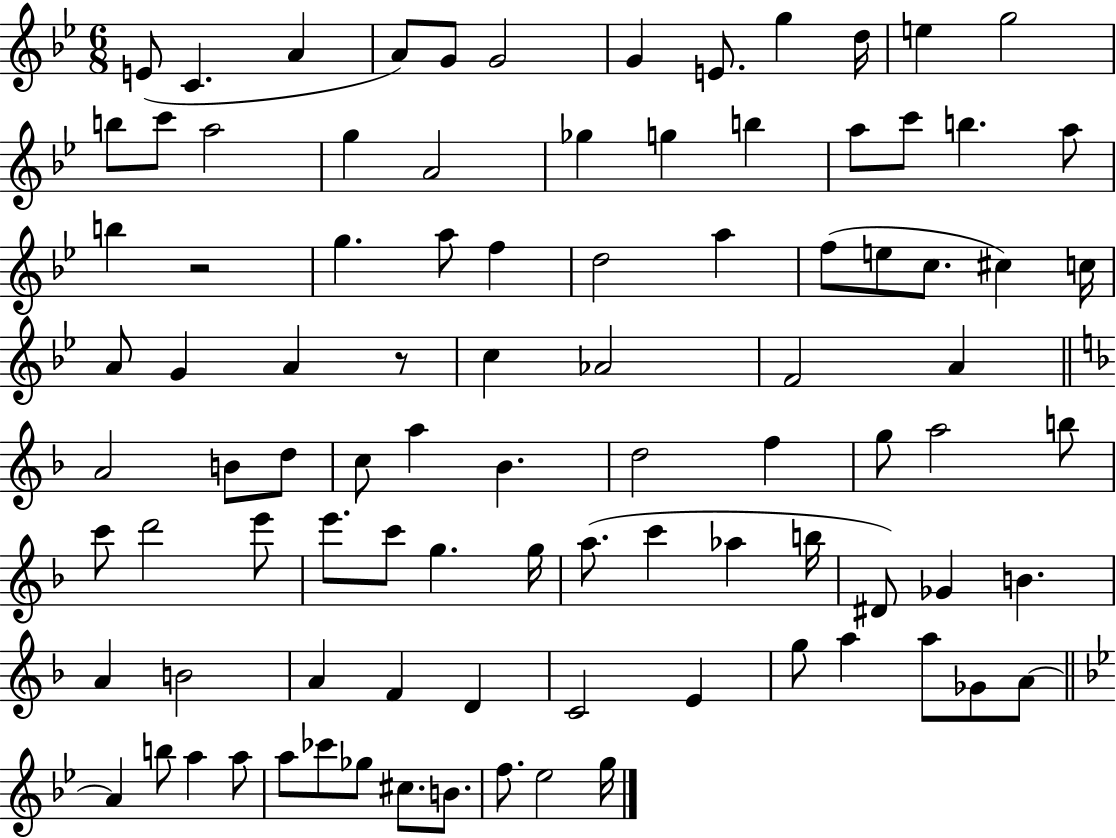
E4/e C4/q. A4/q A4/e G4/e G4/h G4/q E4/e. G5/q D5/s E5/q G5/h B5/e C6/e A5/h G5/q A4/h Gb5/q G5/q B5/q A5/e C6/e B5/q. A5/e B5/q R/h G5/q. A5/e F5/q D5/h A5/q F5/e E5/e C5/e. C#5/q C5/s A4/e G4/q A4/q R/e C5/q Ab4/h F4/h A4/q A4/h B4/e D5/e C5/e A5/q Bb4/q. D5/h F5/q G5/e A5/h B5/e C6/e D6/h E6/e E6/e. C6/e G5/q. G5/s A5/e. C6/q Ab5/q B5/s D#4/e Gb4/q B4/q. A4/q B4/h A4/q F4/q D4/q C4/h E4/q G5/e A5/q A5/e Gb4/e A4/e A4/q B5/e A5/q A5/e A5/e Cb6/e Gb5/e C#5/e. B4/e. F5/e. Eb5/h G5/s